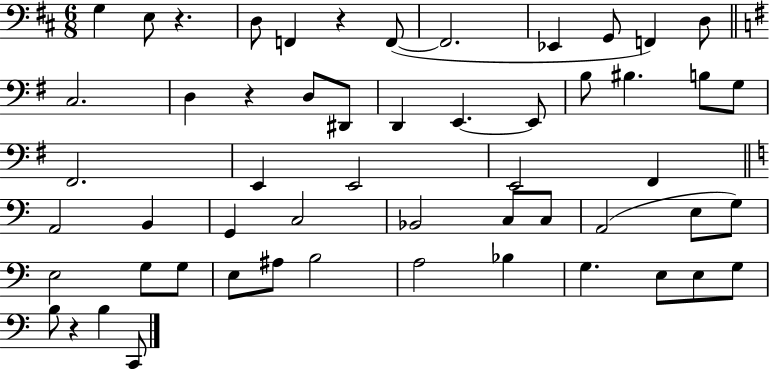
{
  \clef bass
  \numericTimeSignature
  \time 6/8
  \key d \major
  g4 e8 r4. | d8 f,4 r4 f,8~( | f,2. | ees,4 g,8 f,4) d8 | \break \bar "||" \break \key e \minor c2. | d4 r4 d8 dis,8 | d,4 e,4.~ e,8 | b8 bis4. b8 g8 | \break fis,2. | e,4 e,2 | e,2 fis,4 | \bar "||" \break \key a \minor a,2 b,4 | g,4 c2 | bes,2 c8 c8 | a,2( e8 g8) | \break e2 g8 g8 | e8 ais8 b2 | a2 bes4 | g4. e8 e8 g8 | \break b8 r4 b4 c,8 | \bar "|."
}